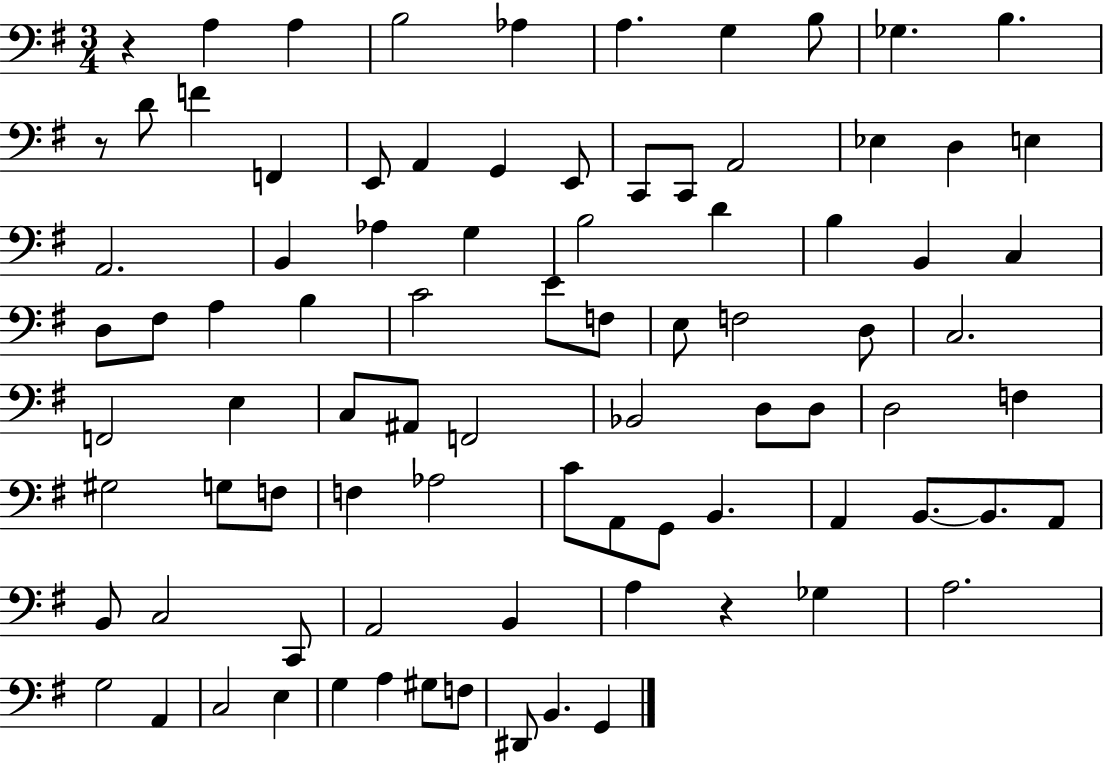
R/q A3/q A3/q B3/h Ab3/q A3/q. G3/q B3/e Gb3/q. B3/q. R/e D4/e F4/q F2/q E2/e A2/q G2/q E2/e C2/e C2/e A2/h Eb3/q D3/q E3/q A2/h. B2/q Ab3/q G3/q B3/h D4/q B3/q B2/q C3/q D3/e F#3/e A3/q B3/q C4/h E4/e F3/e E3/e F3/h D3/e C3/h. F2/h E3/q C3/e A#2/e F2/h Bb2/h D3/e D3/e D3/h F3/q G#3/h G3/e F3/e F3/q Ab3/h C4/e A2/e G2/e B2/q. A2/q B2/e. B2/e. A2/e B2/e C3/h C2/e A2/h B2/q A3/q R/q Gb3/q A3/h. G3/h A2/q C3/h E3/q G3/q A3/q G#3/e F3/e D#2/e B2/q. G2/q